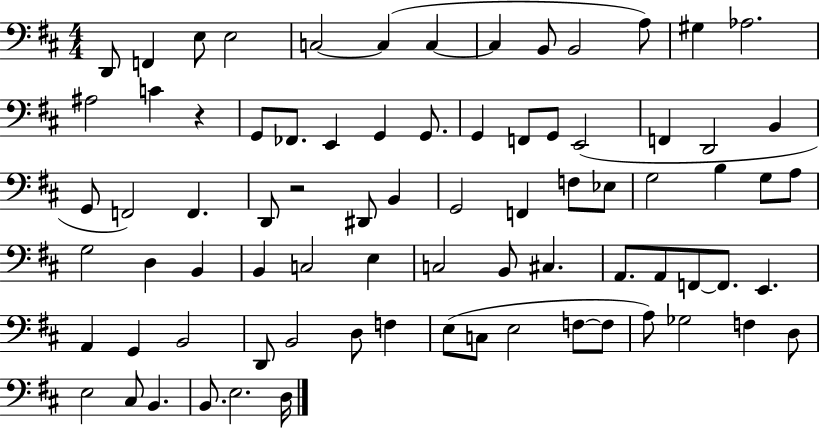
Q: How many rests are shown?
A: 2